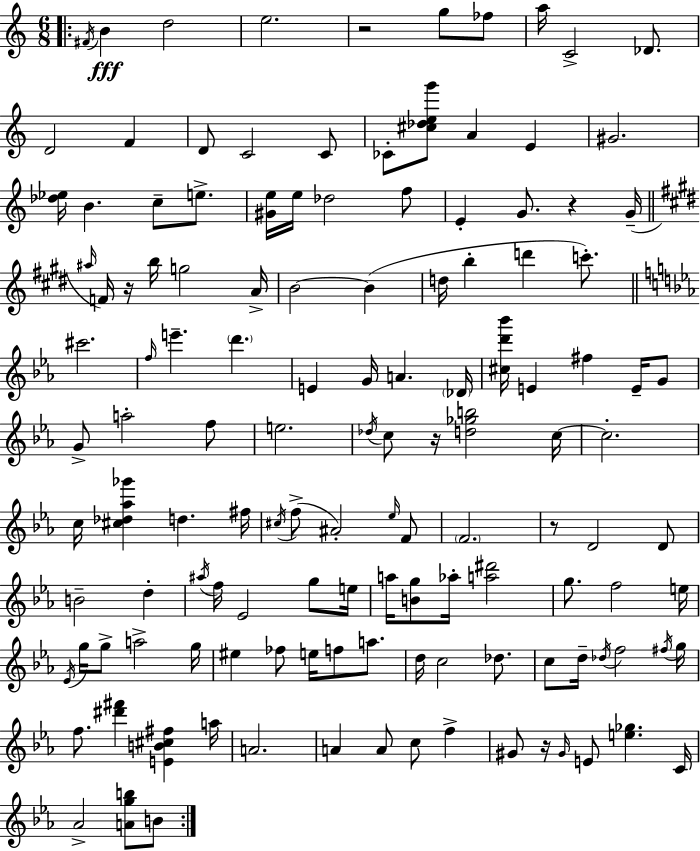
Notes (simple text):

{F#4/s} B4/q D5/h E5/h. R/h G5/e Fb5/e A5/s C4/h Db4/e. D4/h F4/q D4/e C4/h C4/e Cb4/e [C#5,Db5,E5,G6]/e A4/q E4/q G#4/h. [Db5,Eb5]/s B4/q. C5/e E5/e. [G#4,E5]/s E5/s Db5/h F5/e E4/q G4/e. R/q G4/s {A#5/s} F4/s R/s B5/s G5/h A4/s B4/h B4/q D5/s B5/q D6/q C6/e. C#6/h. {F5/s} E6/q. D6/q. E4/q G4/s A4/q. Db4/s [C#5,D6,Bb6]/s E4/q F#5/q E4/s G4/e G4/e A5/h F5/e E5/h. {Db5/s} C5/e R/s [D5,Gb5,B5]/h C5/s C5/h. C5/s [C#5,Db5,Ab5,Gb6]/q D5/q. F#5/s {C#5/s} F5/e A#4/h {Eb5/s} F4/e F4/h. R/e D4/h D4/e B4/h D5/q {A#5/s} F5/s Eb4/h G5/e E5/s A5/s [B4,G5]/e Ab5/s [A5,D#6]/h G5/e. F5/h E5/s {Eb4/s} G5/s G5/e A5/h G5/s E#5/q Fb5/e E5/s F5/e A5/e. D5/s C5/h Db5/e. C5/e D5/s {Db5/s} F5/h {F#5/s} G5/s F5/e. [D#6,F#6]/q [E4,B4,C#5,F#5]/q A5/s A4/h. A4/q A4/e C5/e F5/q G#4/e R/s {G#4/s} E4/e [E5,Gb5]/q. C4/s Ab4/h [A4,G5,B5]/e B4/e